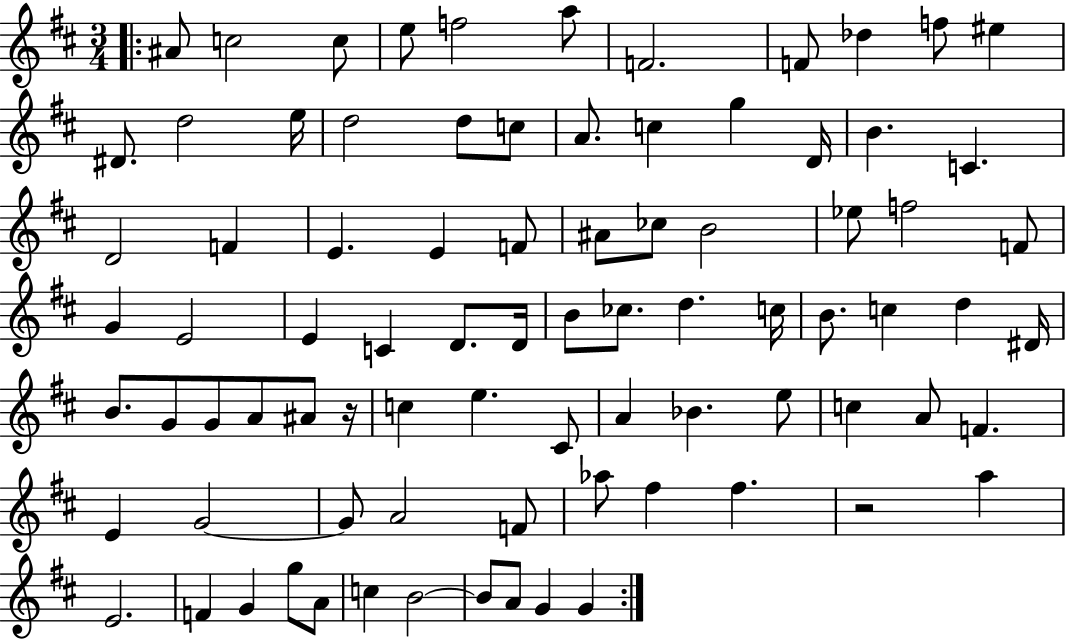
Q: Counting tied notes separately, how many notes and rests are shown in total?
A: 84